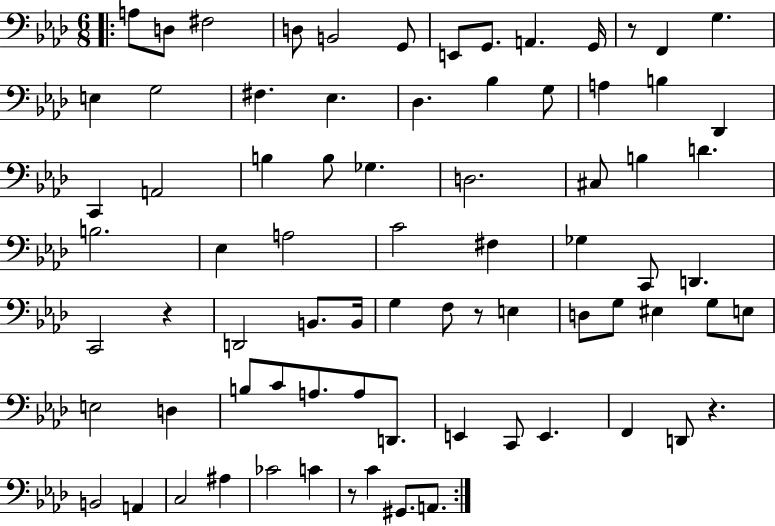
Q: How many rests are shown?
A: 5